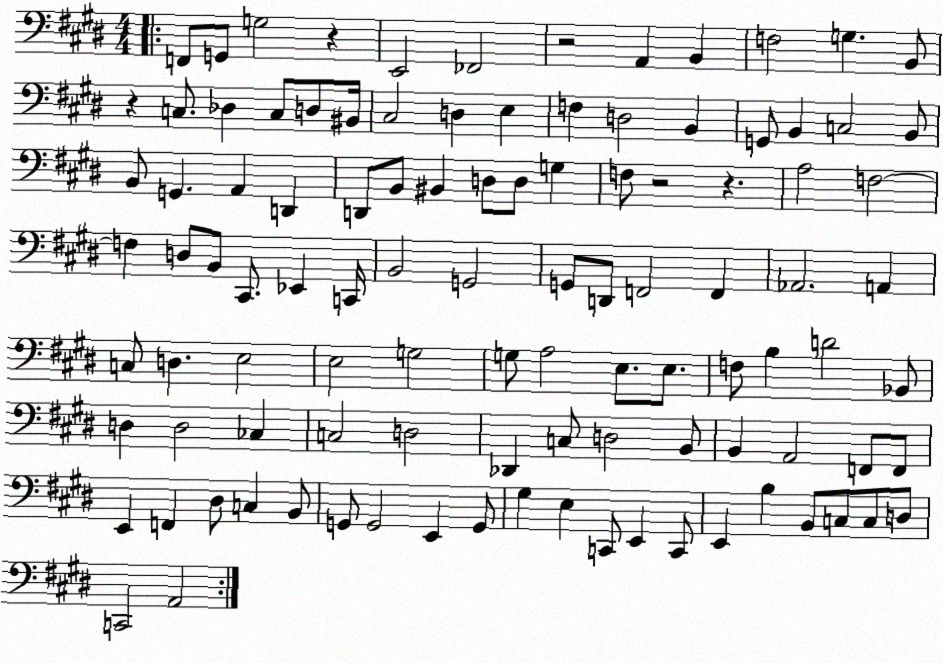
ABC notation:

X:1
T:
M:4/4
L:1/8
K:E clef=bass
|: =F,, =G,, =G,4 z2 | E,,4 _F,,4 | z4 A,,2 B,,2 | =F,4 =G,3 B,, |
z2 =C,3/2 _D,2 =C, =D, ^B,,/2 | C,4 =D,2 E,2 | =F,2 =D,4 B,,2 | =G,, B,,2 =C,4 B,, |
B,, =G,,3 A,,2 =D,,2 | =D,, B,, ^B,,2 =D, =D, =G,2 | =F, z4 z3 | A,4 =F,4- |
=F,2 =D, B,, C,,3/2 _E,,2 =C,,/2 | B,,4 =G,,4 | =G,, =D,, =F,,4 =F,,2 | _A,,6 =A,,2 |
=C, =D,3 E,4 | E,4 =G,4 | =G, A,4 E,3/2 E,3/2 | =F, B,2 =D4 _B,, |
=D,2 =D,4 _C,2 | =C,4 =D,4 | _D,,2 =C, =D,4 B,, | B,,2 A,,4 =F,, =F,, |
E,,2 =F,,2 D, =C,2 B,, | =G,, =G,,4 E,,2 =G,, | G,2 E,2 =C,, E,,2 =C,, | E,,2 B,2 B,, =C, =C, =D, |
=C,,4 A,,4 :|